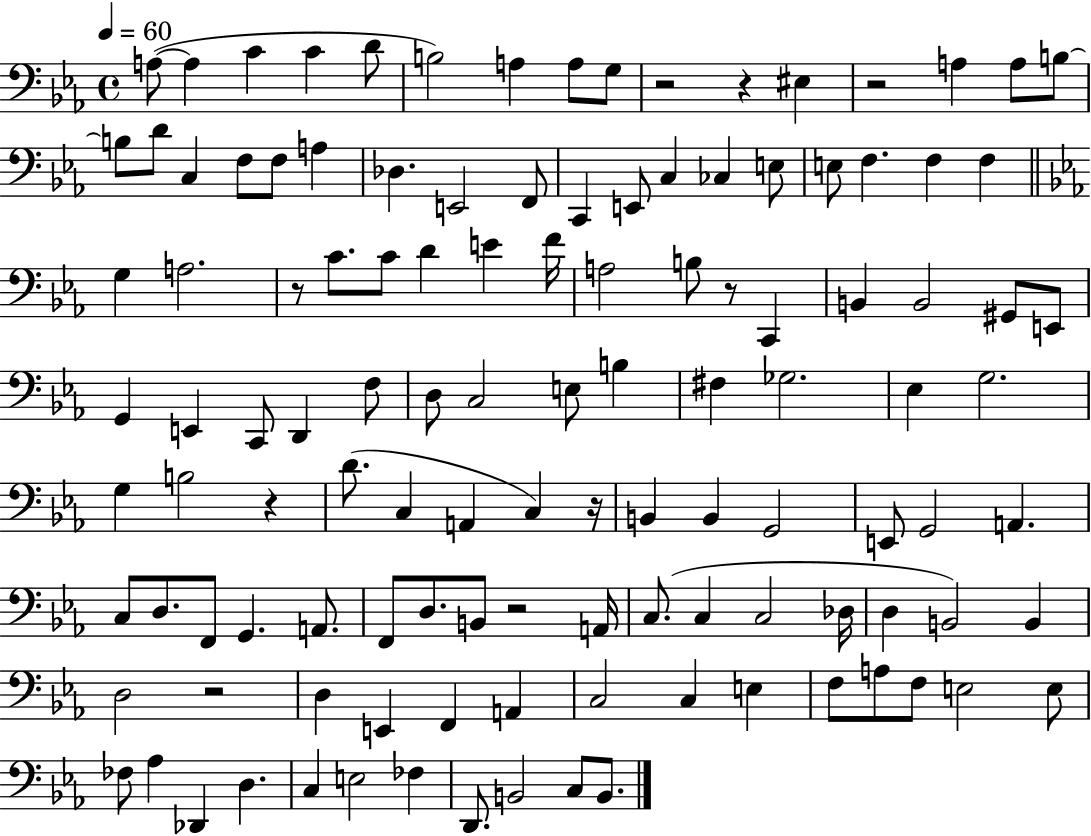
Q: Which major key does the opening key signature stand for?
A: Eb major